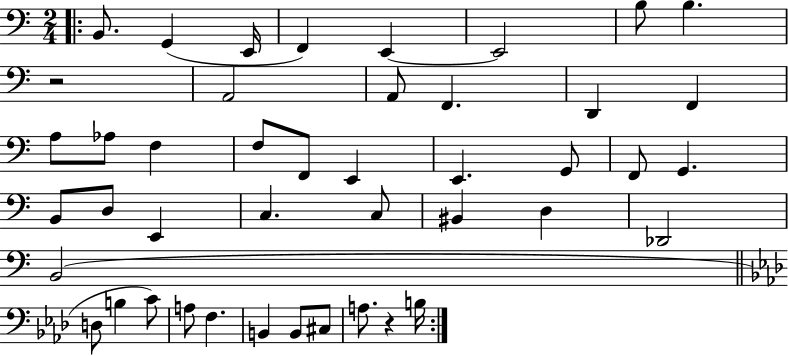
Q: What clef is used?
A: bass